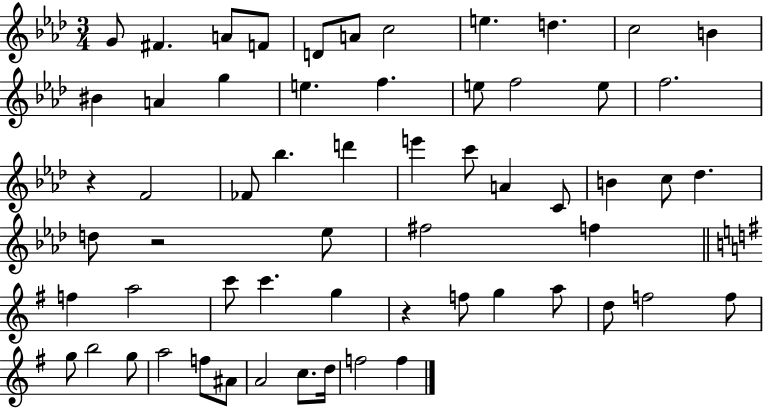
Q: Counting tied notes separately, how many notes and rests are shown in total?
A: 60